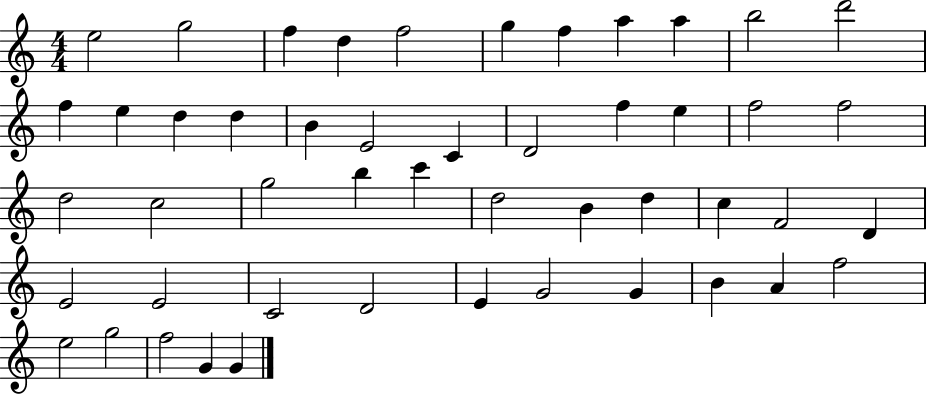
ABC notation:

X:1
T:
M:4/4
L:1/8
K:C
e4 g4 | f2 d2 f4 | g2 f2 a2 a2 | b4 d'4 |
f2 e2 d2 d2 | B2 E4 C2 | D4 f2 e2 | f4 f4 |
d4 c4 | g4 b2 c'2 | d4 B2 d2 | c2 F4 D2 |
E4 E4 | C4 D4 | E2 G4 G2 | B2 A2 f4 |
e4 g4 | f4 G2 G2 |]